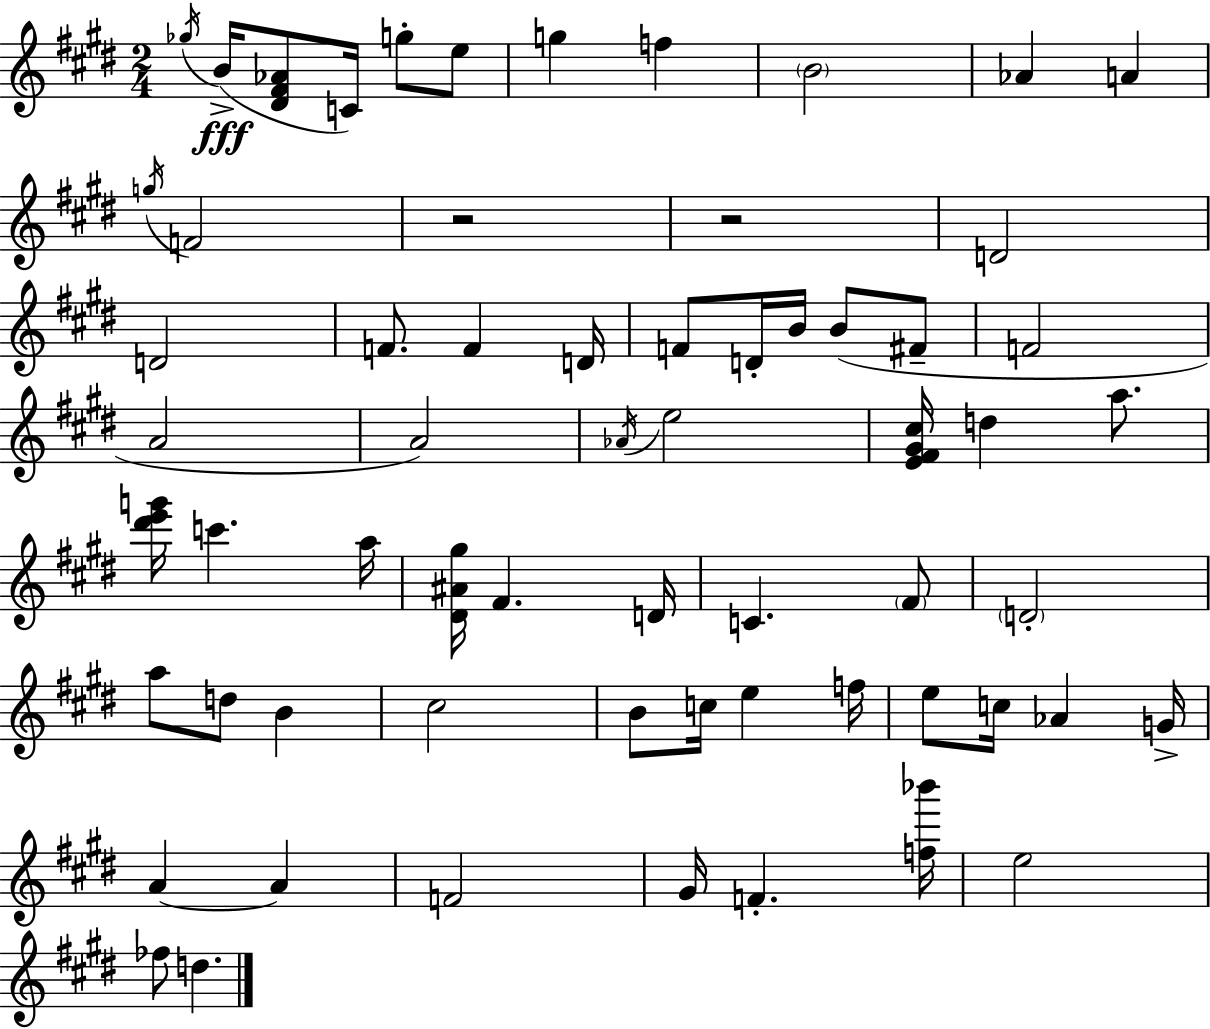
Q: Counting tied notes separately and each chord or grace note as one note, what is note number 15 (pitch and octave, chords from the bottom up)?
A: D4